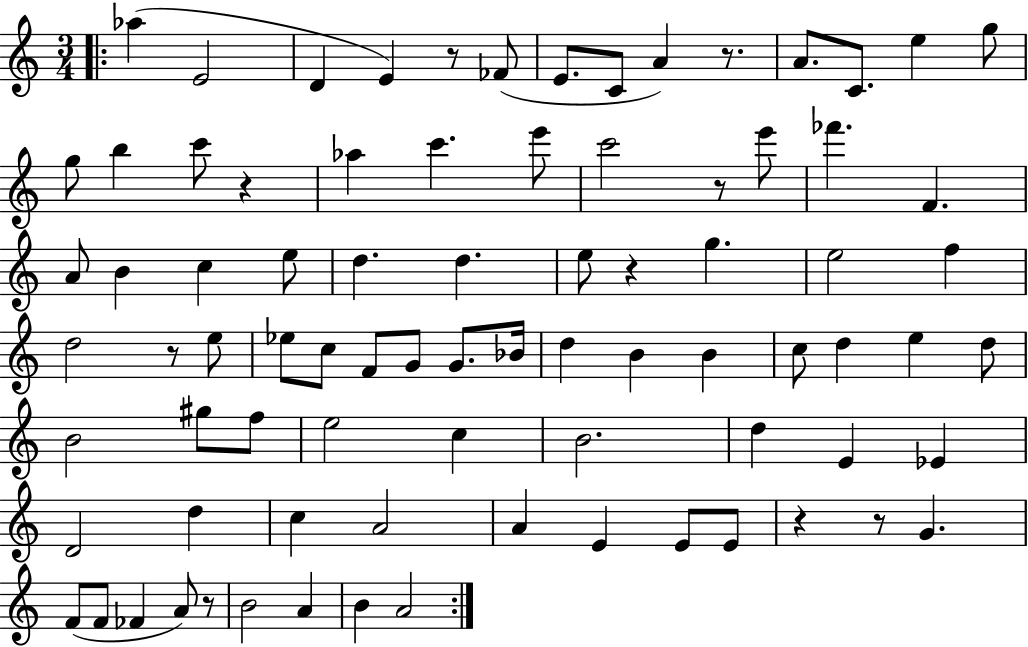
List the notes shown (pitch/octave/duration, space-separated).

Ab5/q E4/h D4/q E4/q R/e Fb4/e E4/e. C4/e A4/q R/e. A4/e. C4/e. E5/q G5/e G5/e B5/q C6/e R/q Ab5/q C6/q. E6/e C6/h R/e E6/e Fb6/q. F4/q. A4/e B4/q C5/q E5/e D5/q. D5/q. E5/e R/q G5/q. E5/h F5/q D5/h R/e E5/e Eb5/e C5/e F4/e G4/e G4/e. Bb4/s D5/q B4/q B4/q C5/e D5/q E5/q D5/e B4/h G#5/e F5/e E5/h C5/q B4/h. D5/q E4/q Eb4/q D4/h D5/q C5/q A4/h A4/q E4/q E4/e E4/e R/q R/e G4/q. F4/e F4/e Fb4/q A4/e R/e B4/h A4/q B4/q A4/h